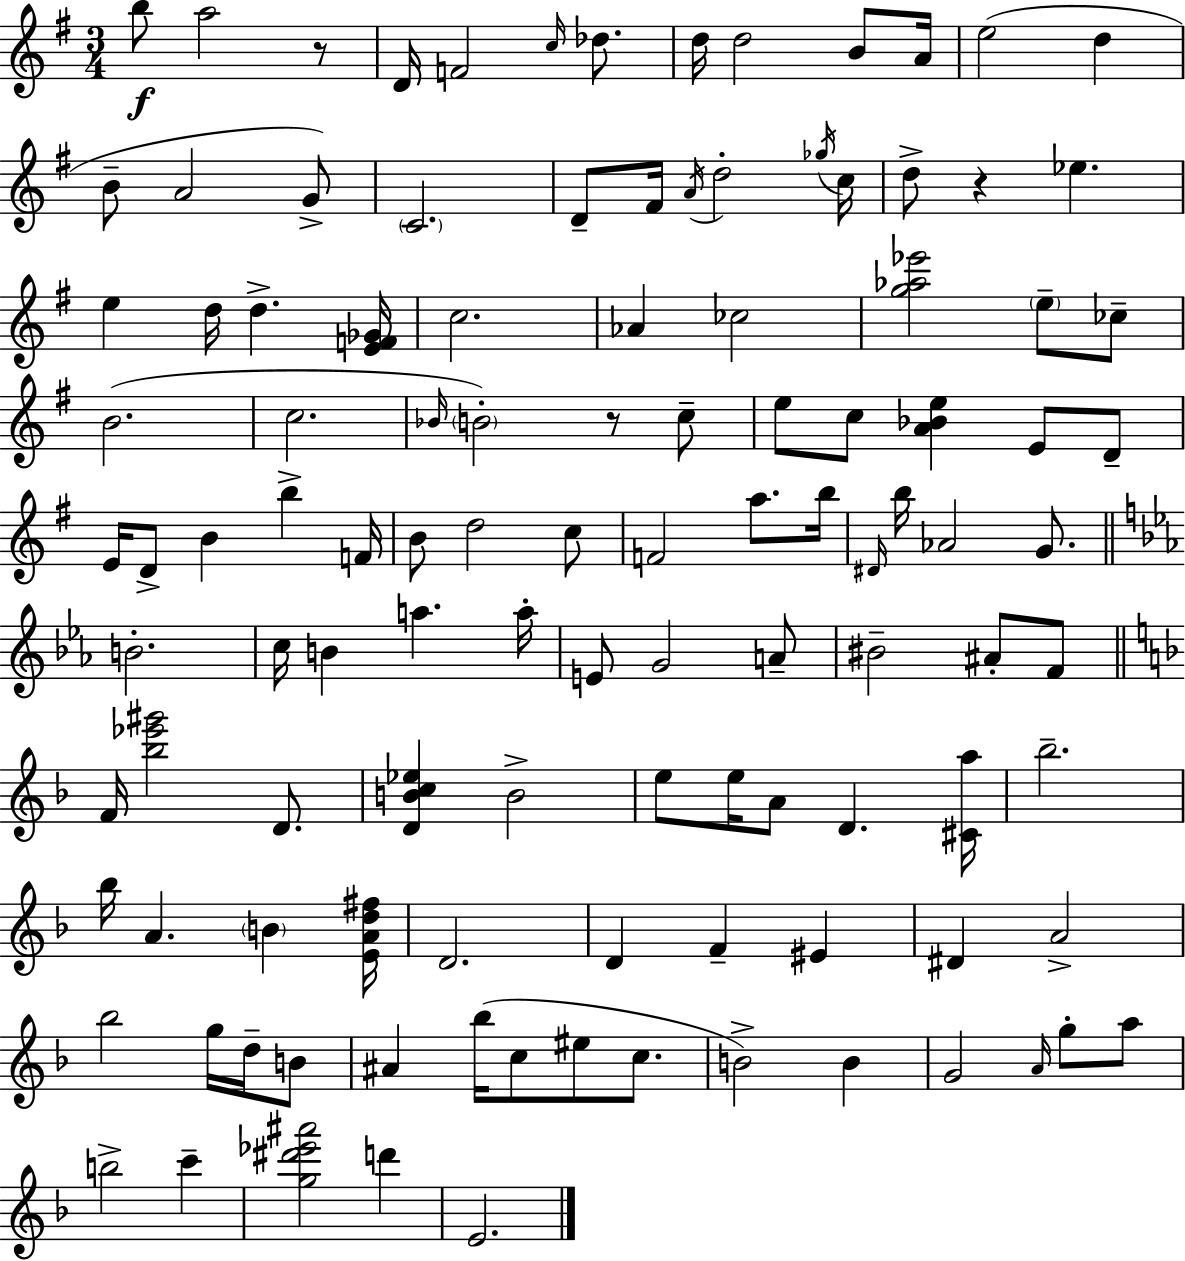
{
  \clef treble
  \numericTimeSignature
  \time 3/4
  \key e \minor
  b''8\f a''2 r8 | d'16 f'2 \grace { c''16 } des''8. | d''16 d''2 b'8 a'16 | e''2( d''4 | \break b'8-- a'2 g'8->) | \parenthesize c'2. | d'8-- fis'16 \acciaccatura { a'16 } d''2-. \acciaccatura { ges''16 } c''16 | d''8-> r4 ees''4. | \break e''4 d''16 d''4.-> <e' f' ges'>16 | c''2. | aes'4 ces''2 | <g'' aes'' ees'''>2 \parenthesize e''8-- ces''8-- | \break b'2.( | c''2. | \grace { bes'16 } \parenthesize b'2-.) r8 c''8-- | e''8 c''8 <a' bes' e''>4 e'8 d'8-- | \break e'16 d'8-> b'4 b''4-> f'16 | b'8 d''2 c''8 | f'2 a''8. b''16 | \grace { dis'16 } b''16 aes'2 g'8. | \break \bar "||" \break \key ees \major b'2.-. | c''16 b'4 a''4. a''16-. | e'8 g'2 a'8-- | bis'2-- ais'8-. f'8 | \break \bar "||" \break \key f \major f'16 <bes'' ees''' gis'''>2 d'8. | <d' b' c'' ees''>4 b'2-> | e''8 e''16 a'8 d'4. <cis' a''>16 | bes''2.-- | \break bes''16 a'4. \parenthesize b'4 <e' a' d'' fis''>16 | d'2. | d'4 f'4-- eis'4 | dis'4 a'2-> | \break bes''2 g''16 d''16-- b'8 | ais'4 bes''16( c''8 eis''8 c''8. | b'2->) b'4 | g'2 \grace { a'16 } g''8-. a''8 | \break b''2-> c'''4-- | <g'' dis''' ees''' ais'''>2 d'''4 | e'2. | \bar "|."
}